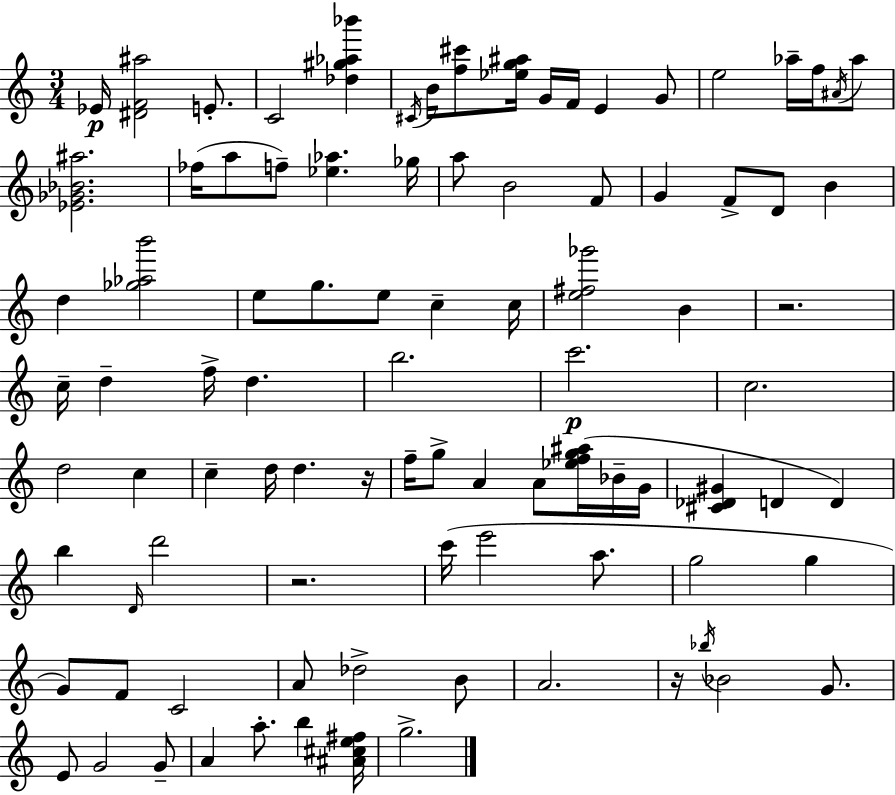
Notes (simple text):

Eb4/s [D#4,F4,A#5]/h E4/e. C4/h [Db5,G#5,Ab5,Bb6]/q {C#4/s} B4/s [F5,C#6]/e [Eb5,G5,A#5]/s G4/s F4/s E4/q G4/e E5/h Ab5/s F5/s {A#4/s} Ab5/e [Eb4,Gb4,Bb4,A#5]/h. Fb5/s A5/e F5/e [Eb5,Ab5]/q. Gb5/s A5/e B4/h F4/e G4/q F4/e D4/e B4/q D5/q [Gb5,Ab5,B6]/h E5/e G5/e. E5/e C5/q C5/s [E5,F#5,Gb6]/h B4/q R/h. C5/s D5/q F5/s D5/q. B5/h. C6/h. C5/h. D5/h C5/q C5/q D5/s D5/q. R/s F5/s G5/e A4/q A4/e [Eb5,F5,G5,A#5]/s Bb4/s G4/s [C#4,Db4,G#4]/q D4/q D4/q B5/q {D4/s} D6/h R/h. C6/s E6/h A5/e. G5/h G5/q G4/e F4/e C4/h A4/e Db5/h B4/e A4/h. R/s {Bb5/s} Bb4/h G4/e. E4/e G4/h G4/e A4/q A5/e. B5/q [A#4,C#5,E5,F#5]/s G5/h.